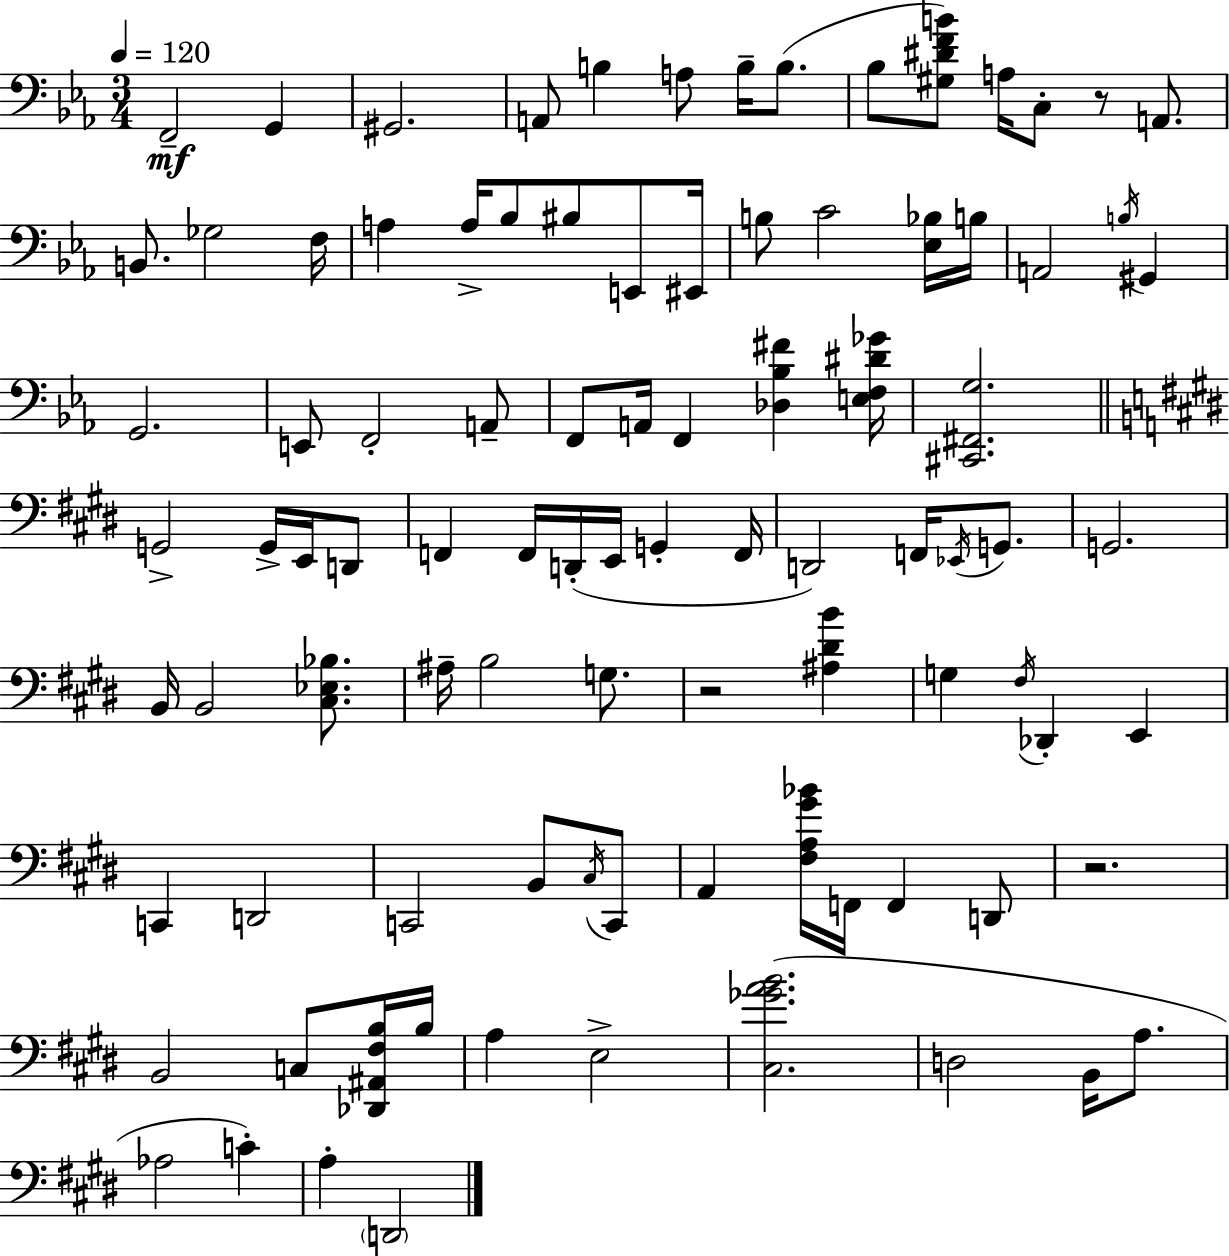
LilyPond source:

{
  \clef bass
  \numericTimeSignature
  \time 3/4
  \key c \minor
  \tempo 4 = 120
  f,2--\mf g,4 | gis,2. | a,8 b4 a8 b16-- b8.( | bes8 <gis dis' f' b'>8) a16 c8-. r8 a,8. | \break b,8. ges2 f16 | a4 a16-> bes8 bis8 e,8 eis,16 | b8 c'2 <ees bes>16 b16 | a,2 \acciaccatura { b16 } gis,4 | \break g,2. | e,8 f,2-. a,8-- | f,8 a,16 f,4 <des bes fis'>4 <e f dis' ges'>16 | <cis, fis, g>2. | \break \bar "||" \break \key e \major g,2-> g,16-> e,16 d,8 | f,4 f,16 d,16-.( e,16 g,4-. f,16 | d,2) f,16 \acciaccatura { ees,16 } g,8. | g,2. | \break b,16 b,2 <cis ees bes>8. | ais16-- b2 g8. | r2 <ais dis' b'>4 | g4 \acciaccatura { fis16 } des,4-. e,4 | \break c,4 d,2 | c,2 b,8 \acciaccatura { cis16 } c,8 | a,4 <fis a gis' bes'>16 f,16 f,4 d,8 | r2. | \break b,2 c8 <des, ais, fis b>16 b16 | a4 e2-> | <cis ges' a' b'>2.( | d2 b,16 a8. | \break aes2 c'4-.) | a4-. \parenthesize d,2 | \bar "|."
}